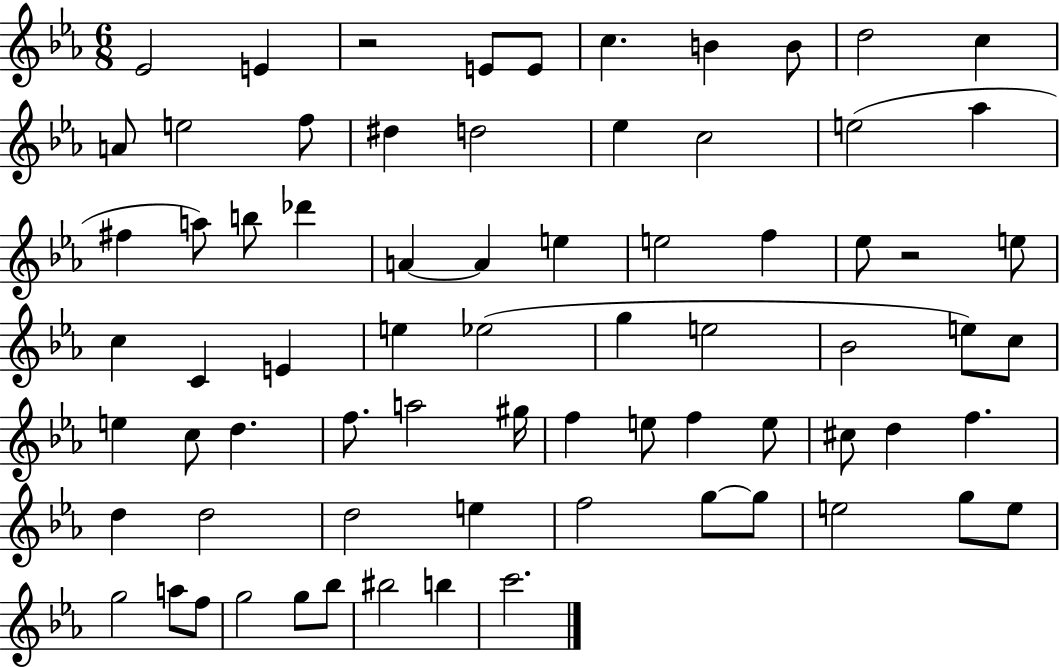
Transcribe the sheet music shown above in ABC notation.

X:1
T:
M:6/8
L:1/8
K:Eb
E4 =E2 | z4 =E =E | c3 =B2 =B | d4 c2 |
=A =e4 f | ^d2 =d4 | e2 c4 | (=e4 a2 |
^f2 =a) =b _d'2 | =A2- =A2 =e2 | =e4 f2 | e z4 =e |
c2 C2 =E2 | =e2 (_e4 | g2 =e4 | B4 =e) c |
=e2 c d3 | f3/2 =a4 ^g/2 | f2 =e f2 =e | ^c d2 f3 |
d2 d4 | d4 =e2 | f4 g- g | =e4 g =e |
g4 =a f | g4 g b | ^b4 =b2 | c'6 |]